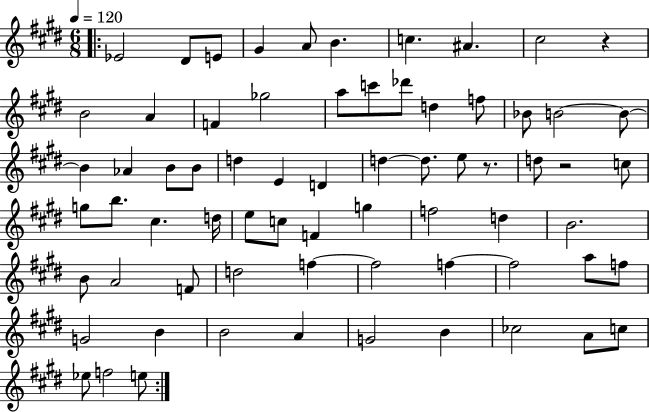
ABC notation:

X:1
T:
M:6/8
L:1/8
Q:1/4=120
K:E
|: _E4 D =E | G2 A B3 | =c3 ^A3 | c4 z2 |
B4 A2 | =F2 _g4 | a =c' _d' =d2 =f | _B =B4- =B- |
B2 _A2 B B | =d2 E2 =D2 | =d2- =d3/2 e z3/2 | =d z4 =c |
=g b3/2 c3 =d/2 | e =c =F2 =g2 | =f4 =d2 | B6 |
B A4 =F | =d4 =f2- | =f4 =f2- | =f4 a =f |
=G4 B2 | B4 A2 | =G4 B2 | _c4 A =c |
_e =f4 =e :|